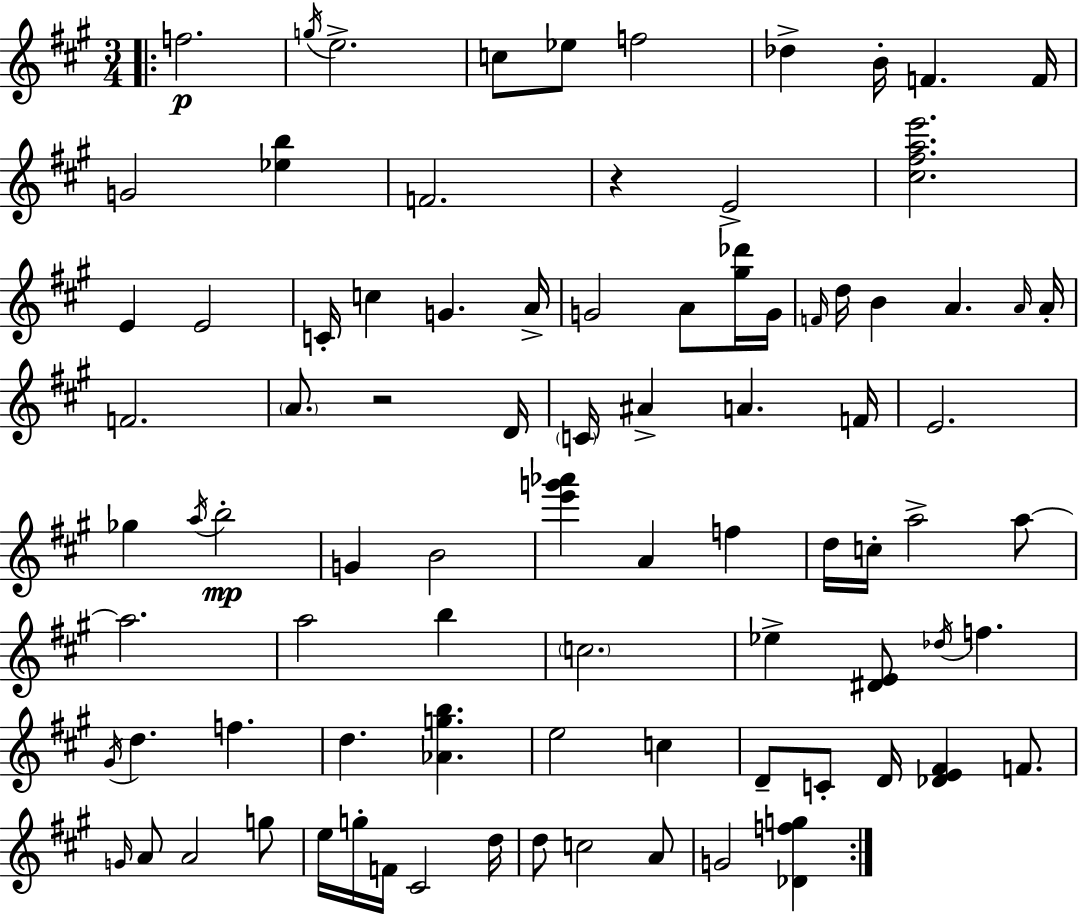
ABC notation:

X:1
T:
M:3/4
L:1/8
K:A
|: !p!=f6 | {/=g/2} !accent!e6 | =c _e =f4 | !accent!_d2 .B/2 =F3 =F/2 |
=G4 [_eb]2 | =F6 | z2 !accent!E4 | [cfae']6 |
E2 E4 | .=C/2 =c2 =G3 !accent!A/2 | =G4 A [^g_d']/2 =G/2 | {=F/2} d/2 B2 A3 {A/2} .A/2 |
=F6 | A3/2 z4 D/2 | =C/2 !accent!^A2 =A3 =F/2 | E6 |
_g2 {/a/2} !mp!.b4 | =G2 B4 | [e'=g'_a']2 =A2 =f2 | d/2 .=c/2 !accent!a4 a- |
a6 | a4 b2 | =c6 | !accent!_e2 [^D=E] {/_d/2} =f3 |
{/G/2} d3 =f3 | d3 [_A=gb]3 | e4 =c2 | !tenuto!D .=C D/2 [_DEF]2 =F3/2 |
{=G/2} A A4 =g | e/2 .=g/2 =F/2 C4 d/2 | d =c4 A | =G4 [_D=f=g]2 :|